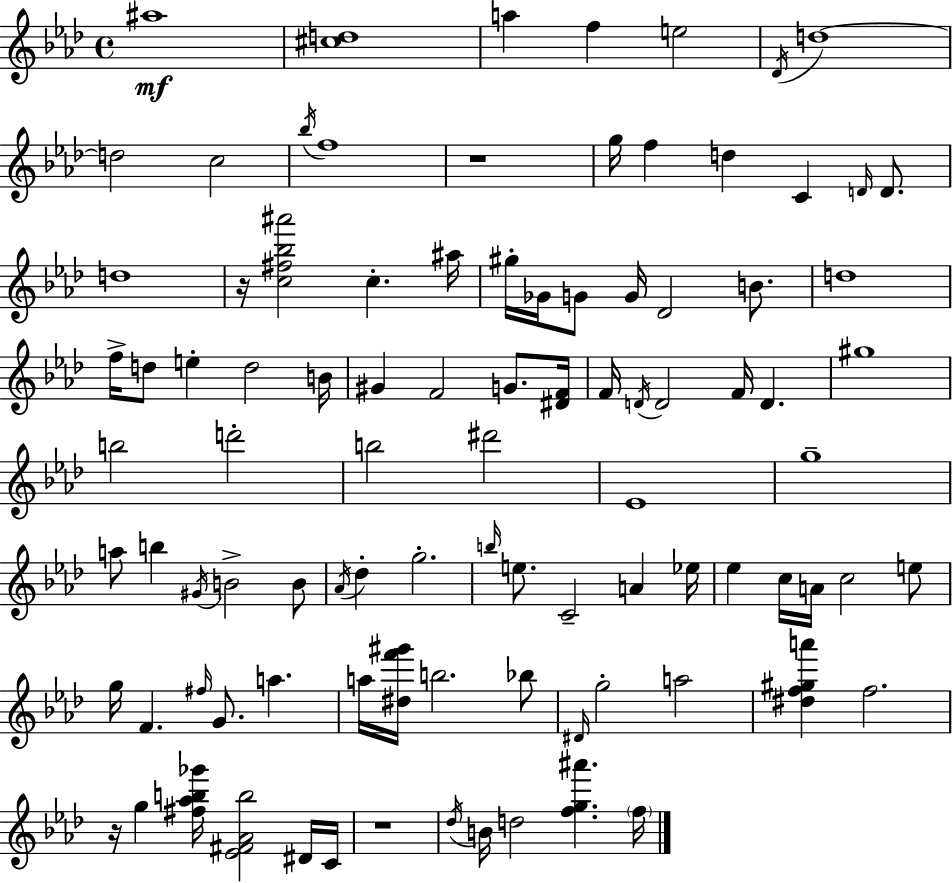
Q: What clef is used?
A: treble